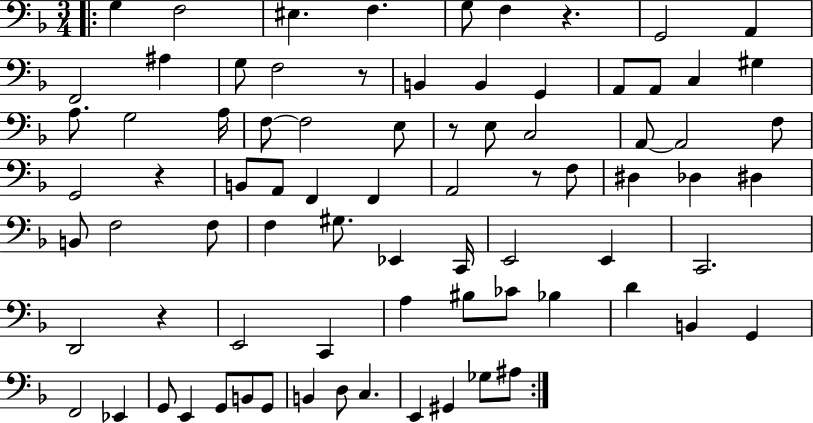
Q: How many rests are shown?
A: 6